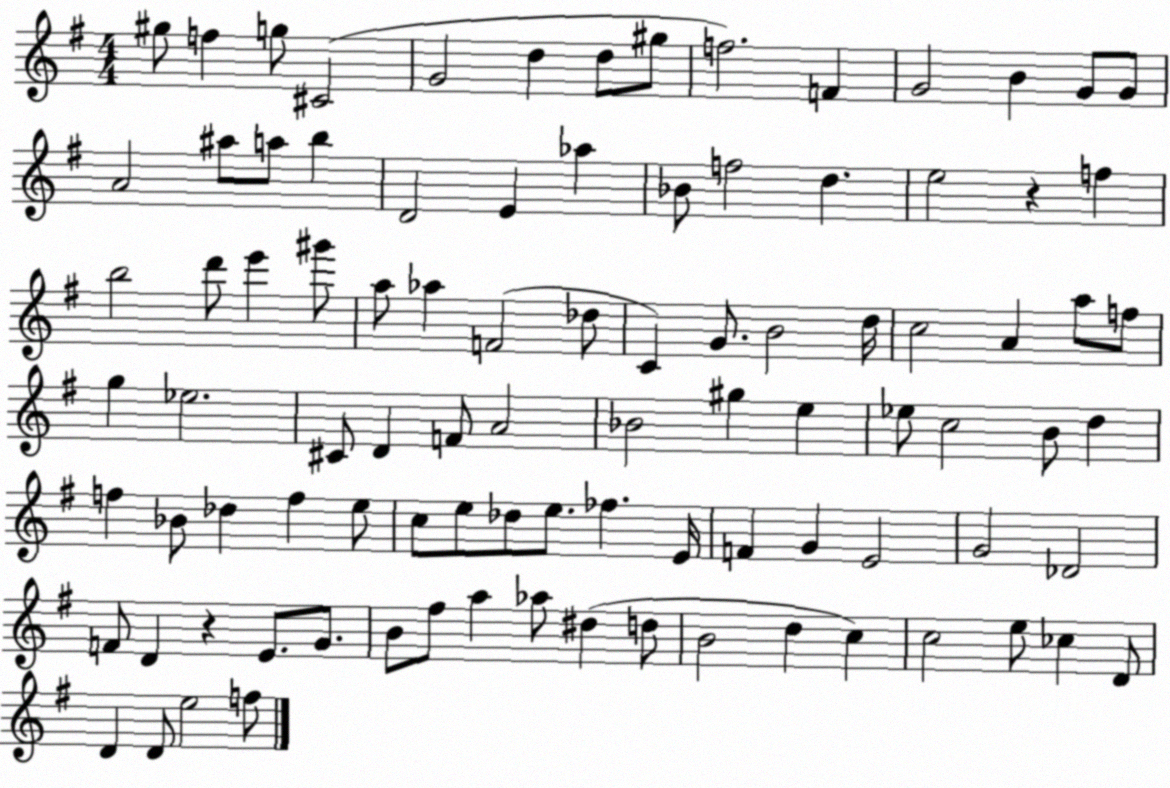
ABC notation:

X:1
T:
M:4/4
L:1/8
K:G
^g =f2 =g (^C4 | G4 d2 d ^g | =f6) =F2 | G4 B2 G G |
A4 ^a =a b2 | D4 E2 _a2 | _B =f4 d3 | e4 z2 =f2 |
b4 d' e'2 ^g' | a _a2 (=F4 _d | C2) G3/2 B4 d/2 | c4 A2 a =f |
g2 _e6 | ^C D2 =F A4 | _B4 ^g2 e2 | _e c4 B d2 |
=f2 _B _d2 =f2 e | c e _d e3/2 _f3 E/2 | =F2 G2 E4 | G4 _D4 |
=F D2 z2 E3/2 G3/2 | B f a2 _a (^d2 =d | B4 d2 c2) | c4 e _c2 D |
D2 D e4 =f |]